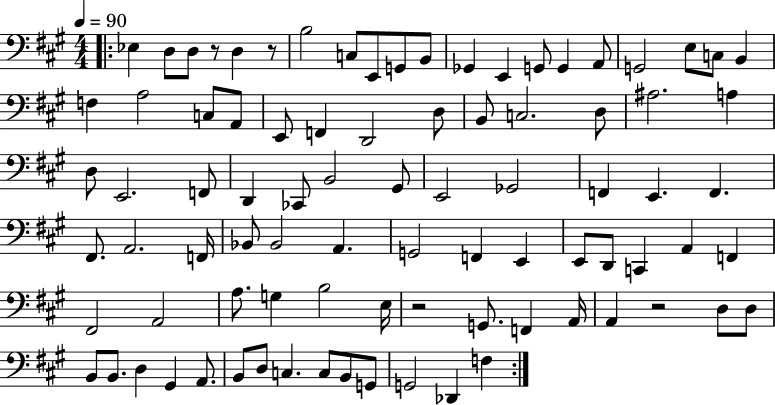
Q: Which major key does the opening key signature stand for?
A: A major